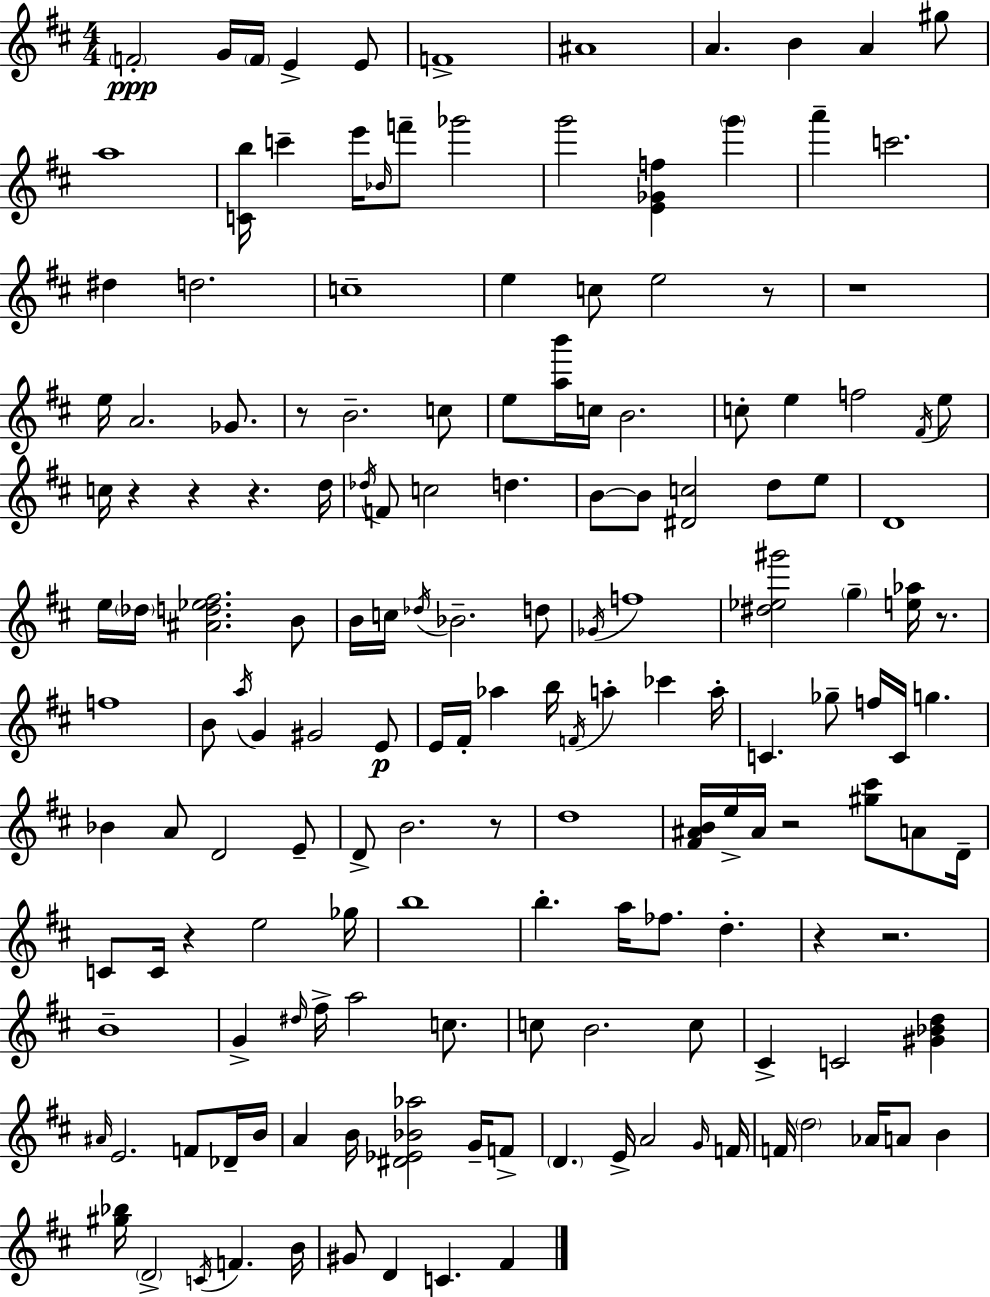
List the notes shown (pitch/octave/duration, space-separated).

F4/h G4/s F4/s E4/q E4/e F4/w A#4/w A4/q. B4/q A4/q G#5/e A5/w [C4,B5]/s C6/q E6/s {Bb4/s} F6/e Gb6/h G6/h [E4,Gb4,F5]/q G6/q A6/q C6/h. D#5/q D5/h. C5/w E5/q C5/e E5/h R/e R/w E5/s A4/h. Gb4/e. R/e B4/h. C5/e E5/e [A5,B6]/s C5/s B4/h. C5/e E5/q F5/h {F#4/s} E5/e C5/s R/q R/q R/q. D5/s {Db5/s} F4/e C5/h D5/q. B4/e B4/e [D#4,C5]/h D5/e E5/e D4/w E5/s Db5/s [A#4,D5,Eb5,F#5]/h. B4/e B4/s C5/s {Db5/s} Bb4/h. D5/e {Gb4/s} F5/w [D#5,Eb5,G#6]/h G5/q [E5,Ab5]/s R/e. F5/w B4/e {A5/s} G4/q G#4/h E4/e E4/s F#4/s Ab5/q B5/s {F4/s} A5/q Cb6/q A5/s C4/q. Gb5/e F5/s C4/s G5/q. Bb4/q A4/e D4/h E4/e D4/e B4/h. R/e D5/w [F#4,A#4,B4]/s E5/s A#4/s R/h [G#5,C#6]/e A4/e D4/s C4/e C4/s R/q E5/h Gb5/s B5/w B5/q. A5/s Fb5/e. D5/q. R/q R/h. B4/w G4/q {D#5/s} F#5/s A5/h C5/e. C5/e B4/h. C5/e C#4/q C4/h [G#4,Bb4,D5]/q {A#4/s} E4/h. F4/e Db4/s B4/s A4/q B4/s [D#4,Eb4,Bb4,Ab5]/h G4/s F4/e D4/q. E4/s A4/h {G4/s} F4/s F4/s D5/h Ab4/s A4/e B4/q [G#5,Bb5]/s D4/h {C4/s} F4/q. B4/s G#4/e D4/q C4/q. F#4/q